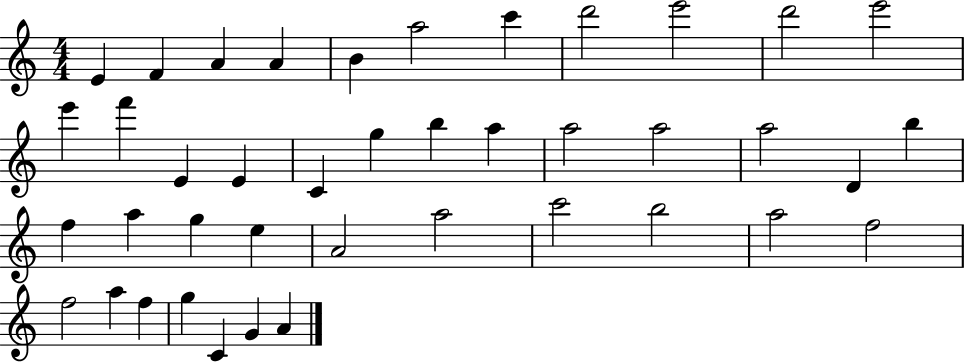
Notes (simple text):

E4/q F4/q A4/q A4/q B4/q A5/h C6/q D6/h E6/h D6/h E6/h E6/q F6/q E4/q E4/q C4/q G5/q B5/q A5/q A5/h A5/h A5/h D4/q B5/q F5/q A5/q G5/q E5/q A4/h A5/h C6/h B5/h A5/h F5/h F5/h A5/q F5/q G5/q C4/q G4/q A4/q